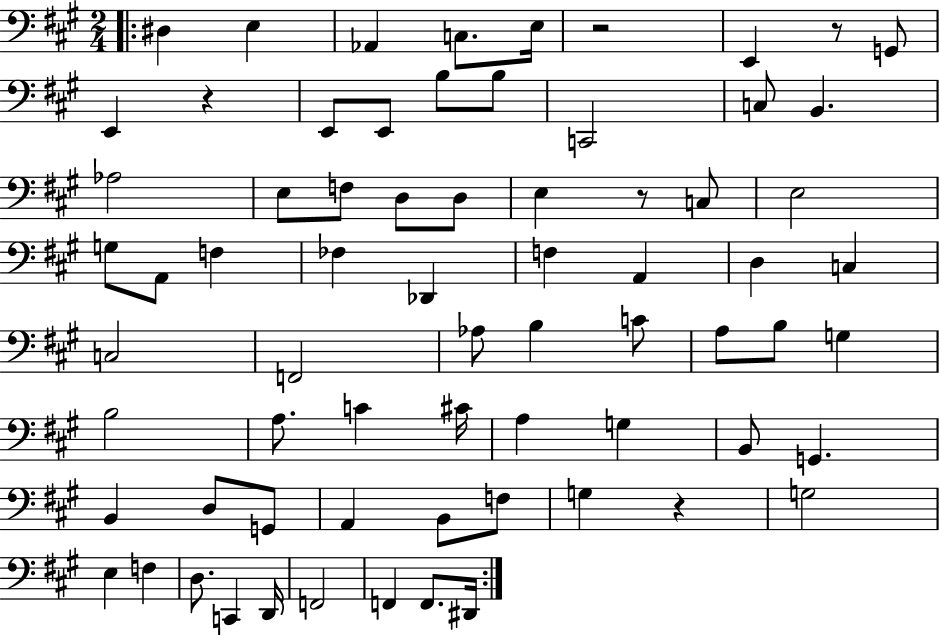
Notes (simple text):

D#3/q E3/q Ab2/q C3/e. E3/s R/h E2/q R/e G2/e E2/q R/q E2/e E2/e B3/e B3/e C2/h C3/e B2/q. Ab3/h E3/e F3/e D3/e D3/e E3/q R/e C3/e E3/h G3/e A2/e F3/q Fb3/q Db2/q F3/q A2/q D3/q C3/q C3/h F2/h Ab3/e B3/q C4/e A3/e B3/e G3/q B3/h A3/e. C4/q C#4/s A3/q G3/q B2/e G2/q. B2/q D3/e G2/e A2/q B2/e F3/e G3/q R/q G3/h E3/q F3/q D3/e. C2/q D2/s F2/h F2/q F2/e. D#2/s